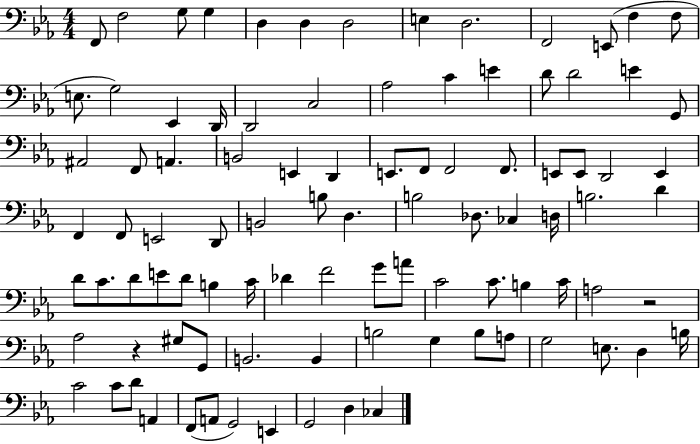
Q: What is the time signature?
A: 4/4